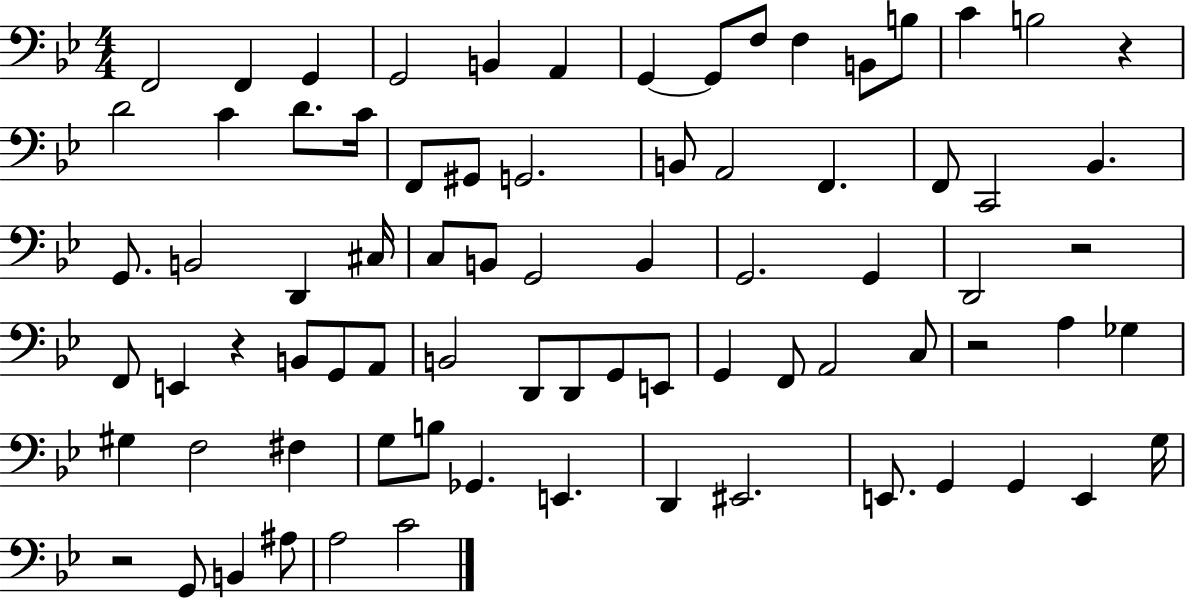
X:1
T:
M:4/4
L:1/8
K:Bb clef=bass
F,,4 F,,2 G,,2 | G,,4 =B,,2 A,,2 | G,,2- G,, F, F,2 =B,, =B, | C2 =B,4 z2 |
D4 C2 D3/2 C/2 | F,, ^G,, =G,,6 | =B,, A,,4 F,,3 | F,, C,,4 B,,3 |
G,,3/2 =B,,4 D,,2 ^C,/2 | C, =B,, G,,4 =B,,2 | G,,6 G,,2 | D,,4 z4 |
F,, =E,,2 z2 =B,, G,, A,, | =B,,4 D,, D,, G,, =E,, | G,,2 F,, A,,4 C, | z4 A,2 _G,2 |
^G,2 F,4 ^F,2 | G, =B, _G,,3 =E,,3 | D,,2 ^E,,6 | =E,,3/2 G,,2 G,,2 =E,,2 G,/2 |
z4 G,, =B,,2 ^A, | A,4 C4 |]